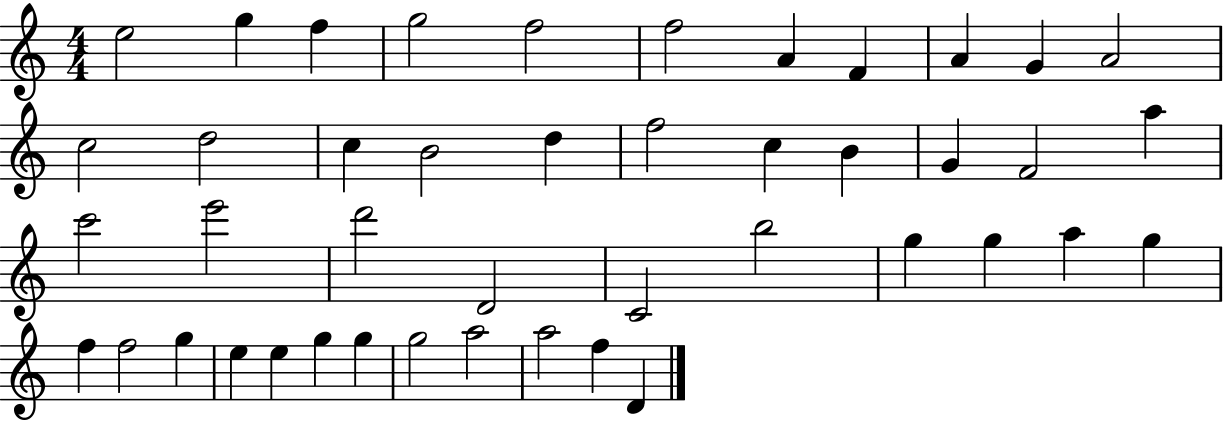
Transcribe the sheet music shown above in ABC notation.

X:1
T:
M:4/4
L:1/8
K:C
e4 g2 f2 | g4 f4 | f4 A2 F2 | A2 G2 A4 |
c4 d4 | c2 B4 d2 | f4 c2 B2 | G2 F4 a2 |
c'4 e'4 | d'4 D4 | C4 b4 | g2 g2 a2 g2 |
f2 f4 g2 | e2 e2 g2 g2 | g4 a4 | a4 f2 D2 |]